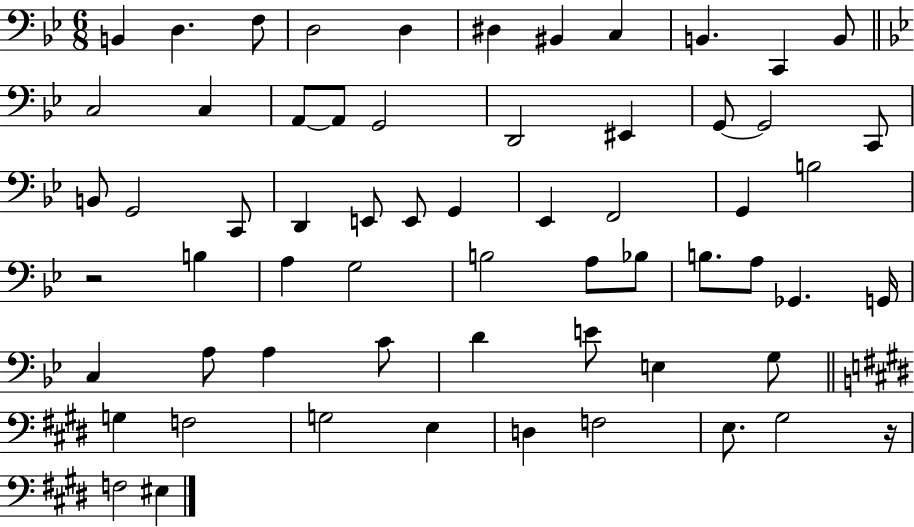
X:1
T:
M:6/8
L:1/8
K:Bb clef=bass
=B,,2 D,3 F, | D,4 D,2 | ^D,2 ^B,,2 C,2 | =B,,3 C,,2 =B,, ||
K:Bb clef=bass
C,4 C,2 | A,,- A,, G,,4 | D,,4 ^E,,2 | G,,- G,,4 C,, |
=B,, G,,4 C,, | D,,2 =E,, =E,, G,,2 | E,,2 F,,4 | G,,2 =B,4 |
z4 =B,2 | A,2 G,4 | =B,4 A, _B, | =B,3/2 A, _G,,3 =G,,/2 |
C,2 A, A,2 C | D2 =E =E,2 G, ||
K:E clef=bass
=G,2 =F,4 | =G,4 E,2 | =D,2 =F,4 | E,3/2 G,4 z/2 |
=F,4 ^E,2 |]